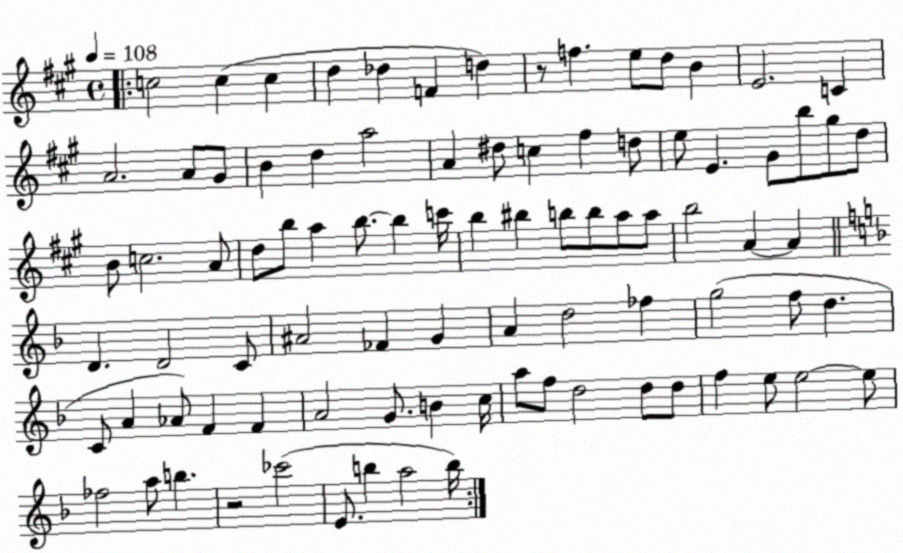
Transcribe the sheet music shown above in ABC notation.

X:1
T:
M:C
L:1/8
Q:1/4=108
K:A
|: =c4 (=c2 =c2 | d2 _d2 =F2 =d2) | z =f3 e d B2 | E6 =C2 |
A6 A G | B2 d2 a4 | A2 ^d =c2 f2 =d | e E3 G b g d |
B =c6 A | d b a2 b3/2- b2 =c'/2 | b2 ^b2 =b =b a a | b4 A2- A2 ||
K:F
D3 D4 C | ^A4 _F2 G2 | A2 d4 _f2 | (g4 f d3 |
C A2 _A) F2 F2 | A4 G3/2 =B2 c/2 | a f d4 d d | f2 e e4- e |
_f4 a =b3 | z4 (_c'4 | E3/2 =b2 a4 =b/2) :|